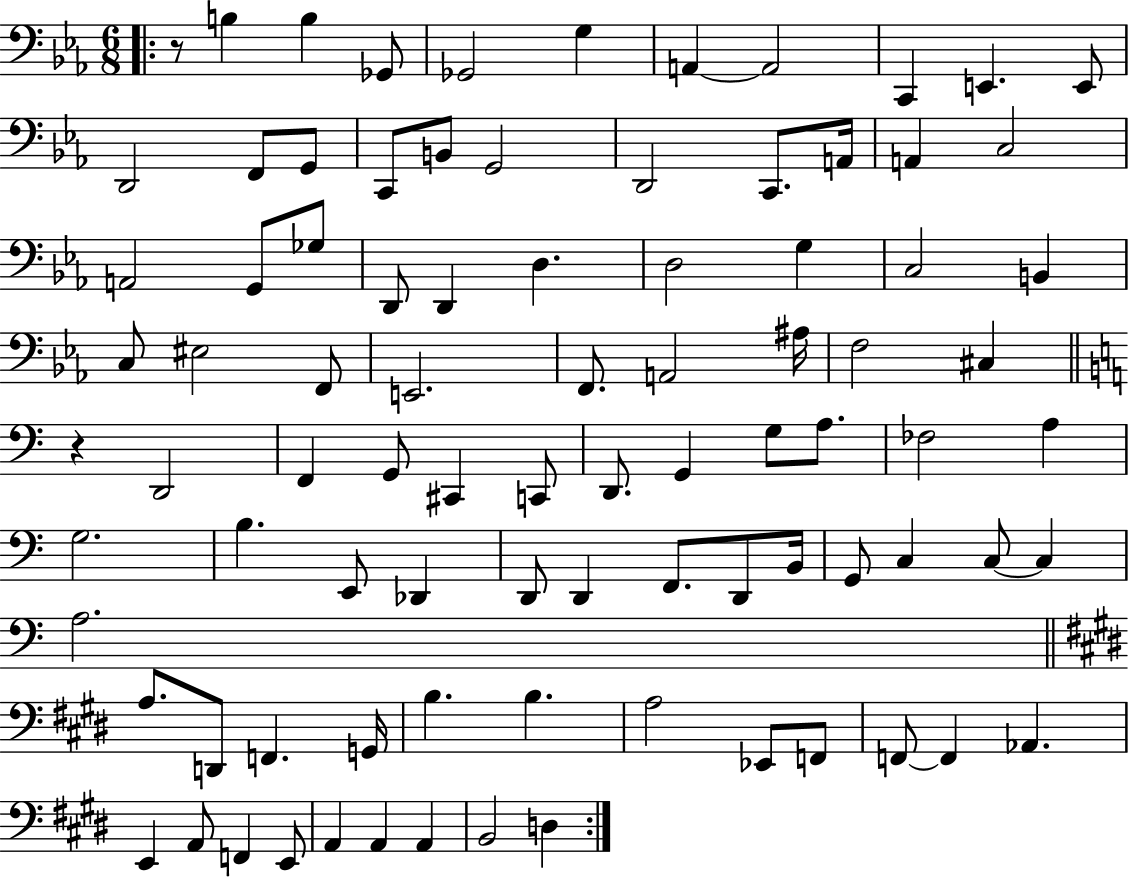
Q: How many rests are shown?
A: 2